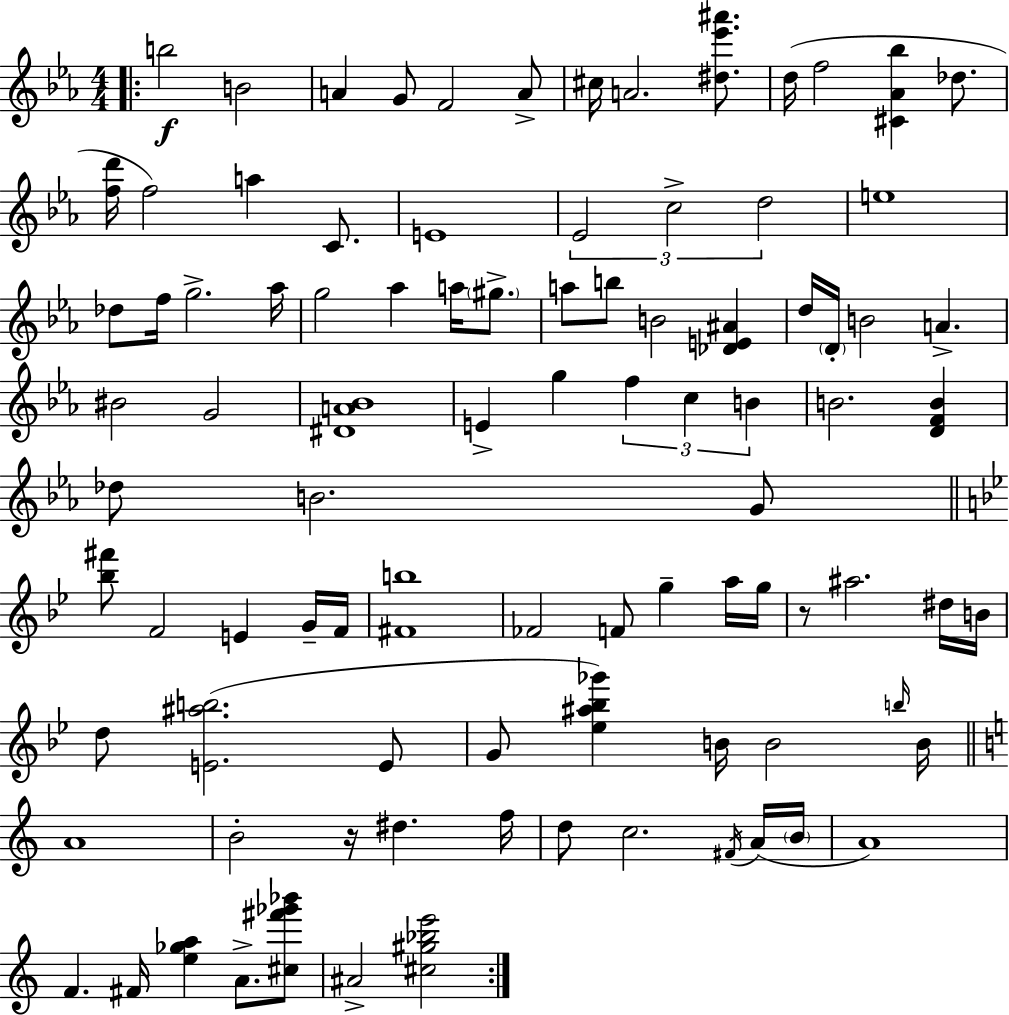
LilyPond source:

{
  \clef treble
  \numericTimeSignature
  \time 4/4
  \key c \minor
  \repeat volta 2 { \bar ".|:" b''2\f b'2 | a'4 g'8 f'2 a'8-> | cis''16 a'2. <dis'' ees''' ais'''>8. | d''16( f''2 <cis' aes' bes''>4 des''8. | \break <f'' d'''>16 f''2) a''4 c'8. | e'1 | \tuplet 3/2 { ees'2 c''2-> d''2 } | e''1 | \break des''8 f''16 g''2.-> aes''16 | g''2 aes''4 a''16 \parenthesize gis''8.-> | a''8 b''8 b'2 <des' e' ais'>4 | d''16 \parenthesize d'16-. b'2 a'4.-> | \break bis'2 g'2 | <dis' a' bes'>1 | e'4-> g''4 \tuplet 3/2 { f''4 c''4 b'4 } | b'2. <d' f' b'>4 | \break des''8 b'2. g'8 | \bar "||" \break \key bes \major <bes'' fis'''>8 f'2 e'4 g'16-- f'16 | <fis' b''>1 | fes'2 f'8 g''4-- a''16 g''16 | r8 ais''2. dis''16 b'16 | \break d''8 <e' ais'' b''>2.( e'8 | g'8 <ees'' ais'' bes'' ges'''>4) b'16 b'2 \grace { b''16 } b'16 | \bar "||" \break \key a \minor a'1 | b'2-. r16 dis''4. f''16 | d''8 c''2. \acciaccatura { fis'16 }( a'16 \parenthesize b'16 | a'1) | \break f'4. fis'16 <e'' ges'' a''>4 a'8.-> <cis'' fis''' ges''' bes'''>8 | ais'2-> <cis'' gis'' bes'' e'''>2 | }
}